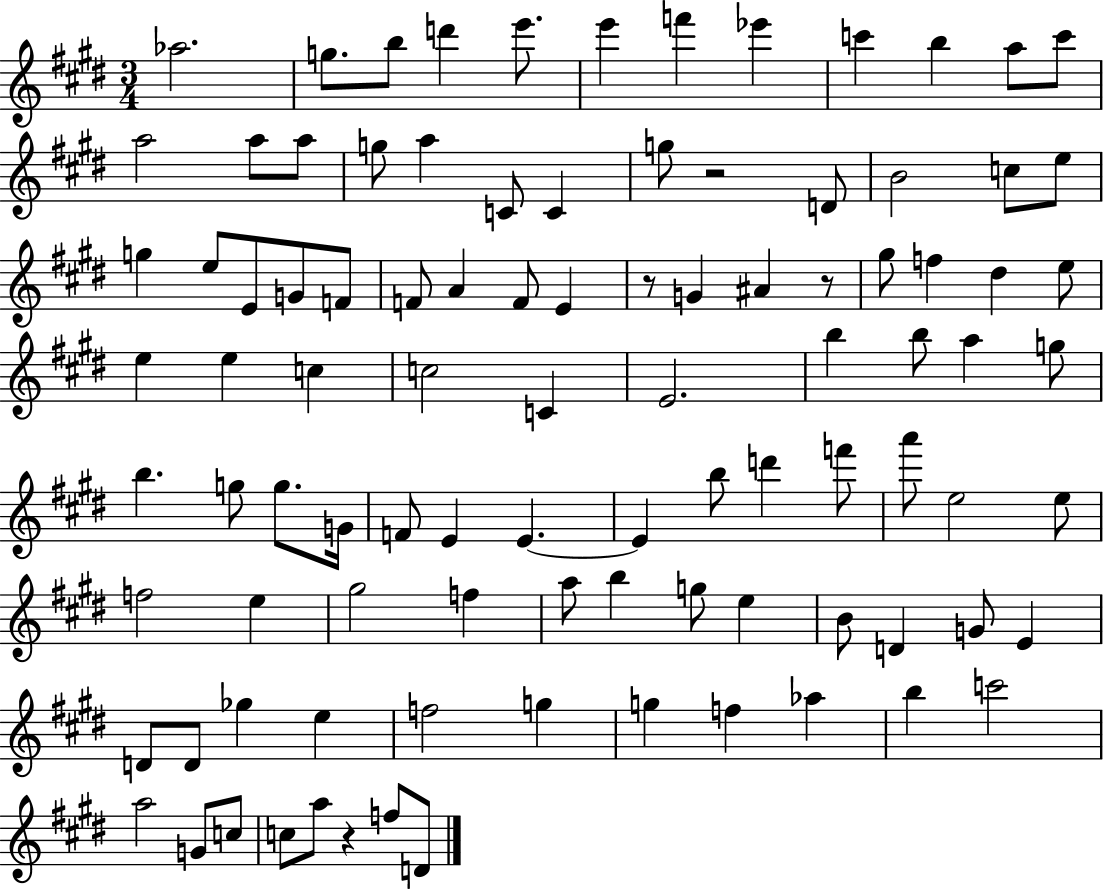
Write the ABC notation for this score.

X:1
T:
M:3/4
L:1/8
K:E
_a6 | =g3/2 b =d'2 e'3/2 | e'2 =f'2 _e'2 | =c'2 b2 a =c' |
a4 a a | =g a2 =C =C2 | =g z4 =D | B4 =c e |
=g2 e E =G =F | =F A2 =F E2 | z =G2 ^A2 z | g =f2 d2 e |
e2 e2 =c2 | =c4 =C2 | E6 | b2 b a2 =g |
b3 =g =g3/2 =G/2 | =F E2 E3- | E2 b =d'2 =f' | a' e4 e |
=f4 e2 | g4 =f2 | a b2 =g e2 | B =D2 =G E2 |
=D =D _g2 e2 | =f4 =g2 | =g2 =f2 _a2 | b2 =c'4 |
a4 =G =c | =c a z2 =f =D |]